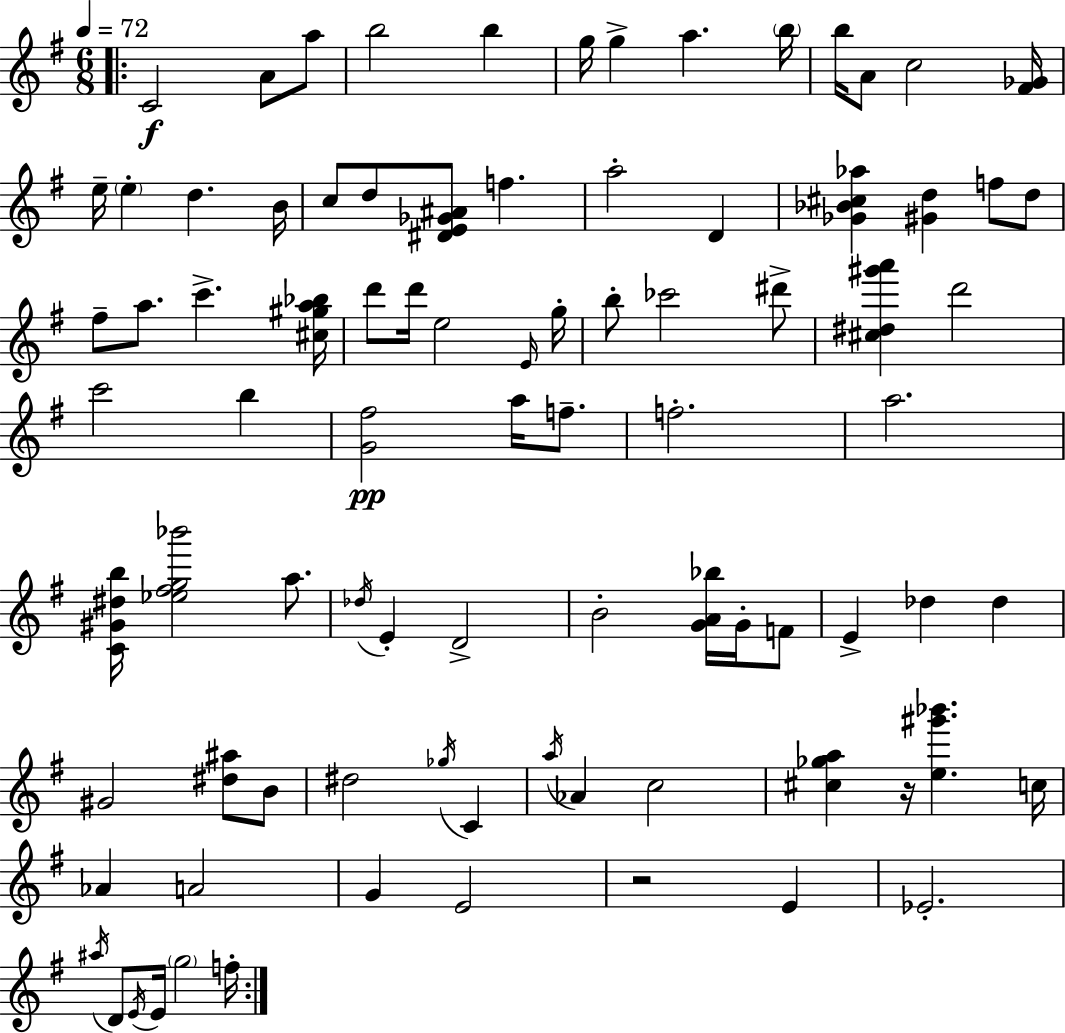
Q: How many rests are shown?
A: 2